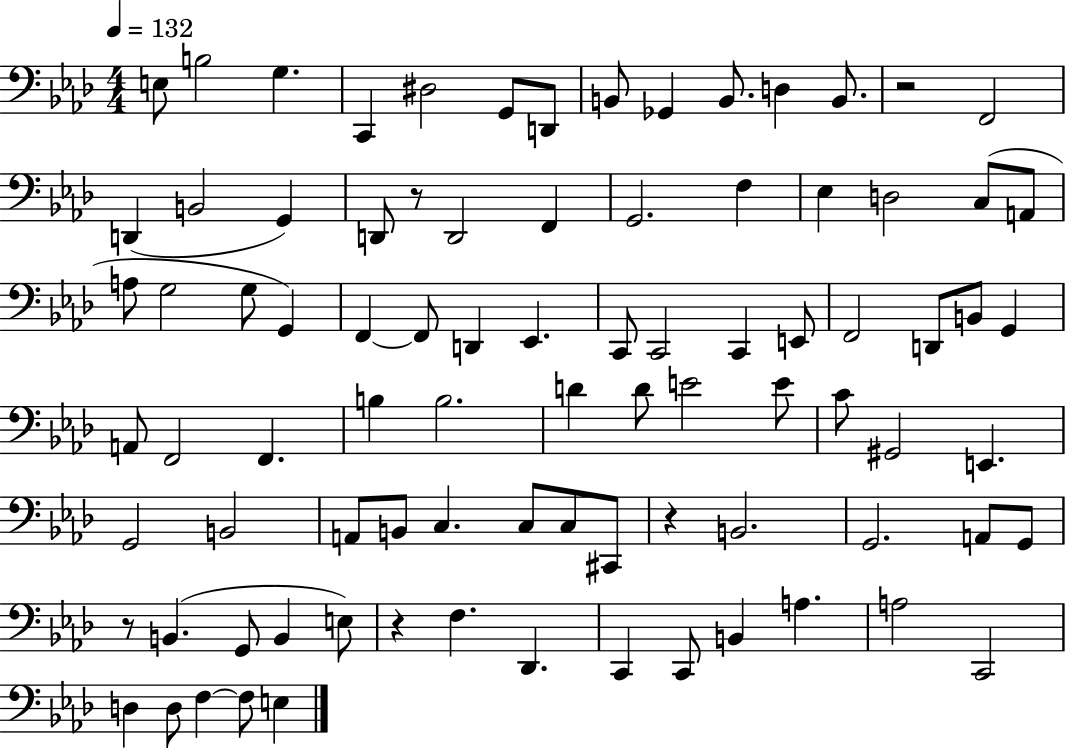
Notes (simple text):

E3/e B3/h G3/q. C2/q D#3/h G2/e D2/e B2/e Gb2/q B2/e. D3/q B2/e. R/h F2/h D2/q B2/h G2/q D2/e R/e D2/h F2/q G2/h. F3/q Eb3/q D3/h C3/e A2/e A3/e G3/h G3/e G2/q F2/q F2/e D2/q Eb2/q. C2/e C2/h C2/q E2/e F2/h D2/e B2/e G2/q A2/e F2/h F2/q. B3/q B3/h. D4/q D4/e E4/h E4/e C4/e G#2/h E2/q. G2/h B2/h A2/e B2/e C3/q. C3/e C3/e C#2/e R/q B2/h. G2/h. A2/e G2/e R/e B2/q. G2/e B2/q E3/e R/q F3/q. Db2/q. C2/q C2/e B2/q A3/q. A3/h C2/h D3/q D3/e F3/q F3/e E3/q